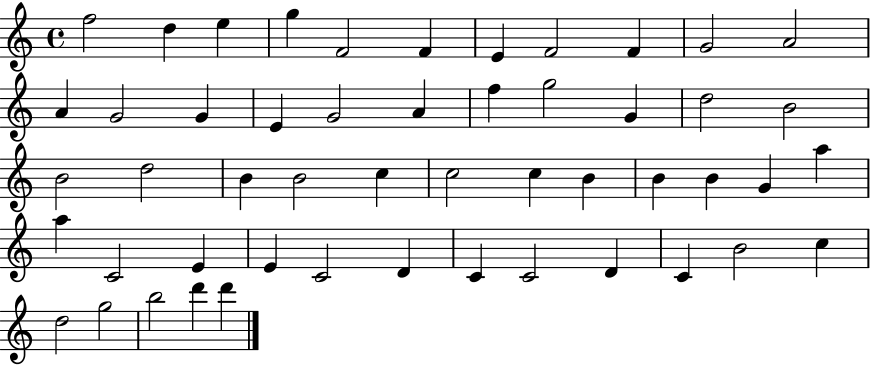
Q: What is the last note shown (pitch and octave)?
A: D6